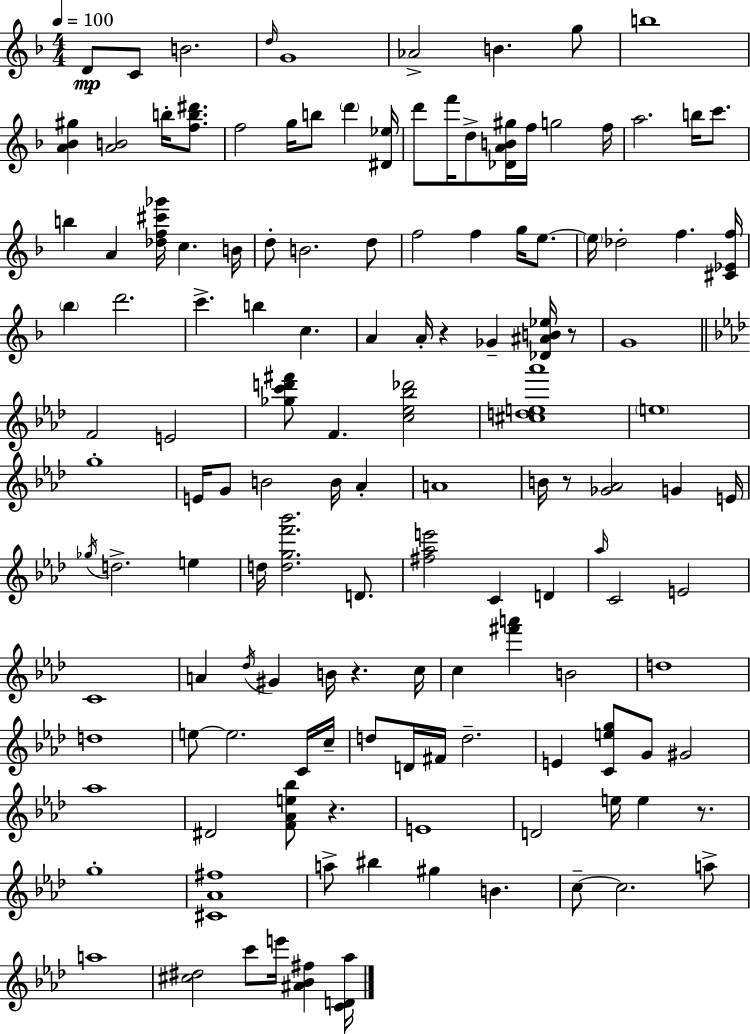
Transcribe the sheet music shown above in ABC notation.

X:1
T:
M:4/4
L:1/8
Q:1/4=100
K:Dm
!mp!D C =B6 | {d/2} G8 | !accent!_A4 =B3 g | =b8 |
[AB^g]2 [A=B]4 .=b/2 [f=b^d']3/2 | f4 g/2 =b d'2 [^D_e]/2 | d' f'/2 !accent!d [_DA=B^g]/2 f/2 =g4 f/2 | a6 =b/2 c'3/2 |
=b2 A2 [_df^c'_g']/2 =c3 =B/2 | .d =B6 d | f4 f2 g/2 e3/2- | e/2 ._d4 f3 [^C_Ef]/2 |
b2 d'6 | !accent!c'3 =b2 c3 | A2 .A/2 z2 !tenuto!_G2 [_D^A=B_e]/2 z | G8 ||
K:Fm
F4 =E4 | [_gc'=d'^f'] =F3 [ceb_d']4 | [^c=d=ea']8 | =e8 |
.g8 | =E/2 G =B4 =B/2 .A2 | =A8 | =B/2 z [_GA]4 =G2 =E/2 |
{/_g/2} !accent!=d6 =e2 | =d/2 [=dgf'b']6 =D3/2 | [^fa=e']4 C2 =D2 | {a/2} C4 =E4 |
C8 | =A2 {/d/2} ^G2 =B/2 z3 c/2 | c2 [^f'=a']2 =B4 | =d8 |
=d8 | =e- =e6 C/2 !tenuto!c/2 | =d =D/2 ^F/2 !tenuto!=d6 | =E2 [C=eg] G ^G4 |
a8 | ^D4 [FA=eb] z3 | =E8 | =D4 =e/2 =e2 z3/2 |
.g8 | [^CA^f]8 | !accent!=a ^b2 ^g2 =B3 | !tenuto!c- c6 !accent!=a |
=a8 | [^c^d]4 =c' =e'/2 [^AB^f]2 [=C=D_a]/2 |]